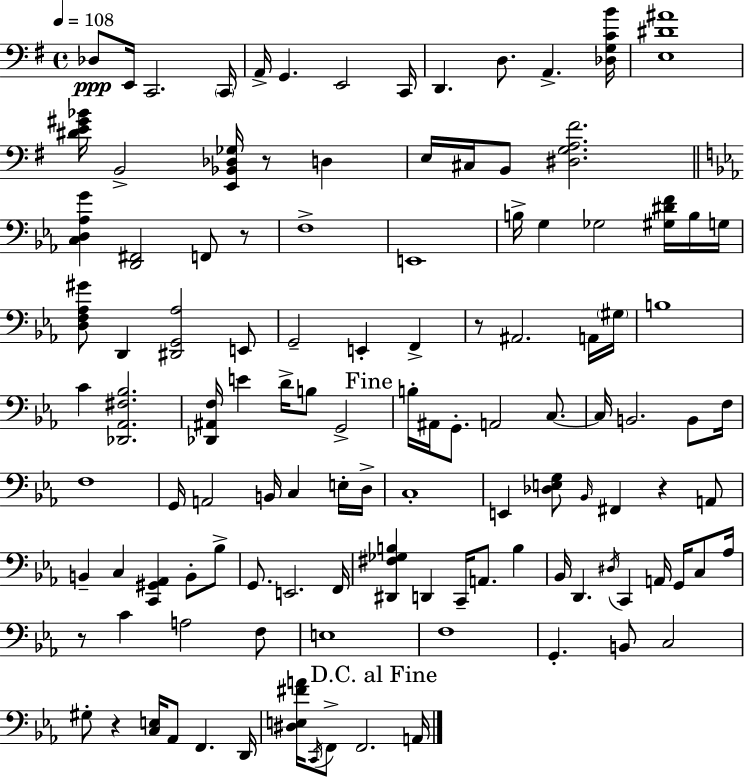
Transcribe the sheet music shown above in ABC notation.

X:1
T:
M:C
L:1/8
Q:1/4=108
K:G clef=bass
!ppp!_D, E,,/2 C,,6 C,,/2 | !accent!A,,/2 G,,3 E,,4 C,,/2 | D,,3 D,3/2 !accent!A,,3 [_D,G,CB]/2 | [E,^D^A]8 |
[^DE^G_B]/2 !accent!=B,,4 [E,,_B,,_D,_G,]/2 z =D,2 | E,/2 ^C,/2 B,, [^D,G,A,F]6 ||
K:Eb clef=bass
[C,D,A,G]2 [D,,^F,,]4 =F,, z | !accent!F,8 | =E,,8 | !accent!=B,/2 G,2 _G,4 [^G,^DF]/2 =B,/2 =G,/2 |
[D,F,A,^G] D,,2 [^D,,=G,,A,]4 =E,, | !tenuto!G,,4 .=E,,2 !accent!F,,2 | z ^A,,6 =A,,/2 ^G,/2 | =B,8 |
C2 [_D,,A,,^F,B,]6 | [_D,,^A,,F,]/2 =E2 !accent!=D/2 =B, !accent!G,,4 "^Fine"| .=B,/2 ^A,,/2 .G,,3/2 =A,,4 C,3/2- | C,/2 =B,,6 =B,, F,/2 |
F,8 | G,,/2 =A,,4 =B,,/2 C,2 .=E,/2 !accent!D,/2 | .C,8 | =E,,2 [_D,=E,G,] {B,,/2} ^F,,2 z2 =A,, |
!tenuto!=B,,2 C,2 [C,,^G,,A,,]2 .=B,, !accent!_B, | G,,3/2 =E,,6 F,,/2 | [^D,,^F,_G,=B,]2 =D,,2 !tenuto!C,,/2 =A,,3/2 =B,2 | B,,/2 D,,3 {/^D,/2} C,,2 =A,,/2 G,,/2 C, _A,/2 |
z C2 =A,4 F, | =E,8 | F,8 | .G,,3 =B,, C,4 |
.^G, z2 [C,=E,]/2 A,, F,,3 D,,/2 | [^D,=E,^F=A]/2 {/C,,/2} !accent!=F,, =F,,6 =A,,/2 "^D.C. al Fine"|]